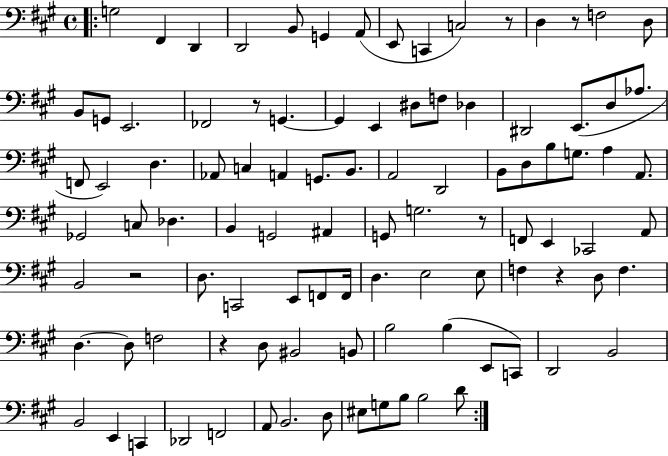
X:1
T:
M:C
L:1/8
K:A clef=bass
|: =G,4 F,,2 D,,2 | D,,4 B,, =G,,2 (A,, | E,, =C,,2 =C,4) z | D,2 z =F,4 D, |
B,, =G,, E,,6 | _F,,4 z =G,,3- | =G,,2 E,,2 ^D, =F, _D,2 | ^D,,4 (E,,3/2 =D, _A,3/2 |
=F,, E,,4) D,3 | _A,, =C,2 =A,,2 =G,,3/2 B,,3/2 | A,,4 D,,4 | B,, D, B, =G,3/2 A,2 A,,3/2 |
_G,,4 =C, _D,3 | B,,2 =G,,4 ^A,,2 | =G,, =G,6 z | =F,, E,,2 _C,,4 A,, |
B,,4 z4 | D,3/2 =C,,4 E,, =F,, =F,,/2 | D,3 E,4 E, | =F,2 z2 D, =F,3 |
D,3- D, =F,4 | z2 D, ^B,,4 =B,, | B,4 (B,2 E,, =C,,) | D,,4 B,,4 |
B,,4 E,,2 =C,,2 | _D,,4 =F,,4 | A,, B,,6 D, | ^E, =G, B, B,4 D :|